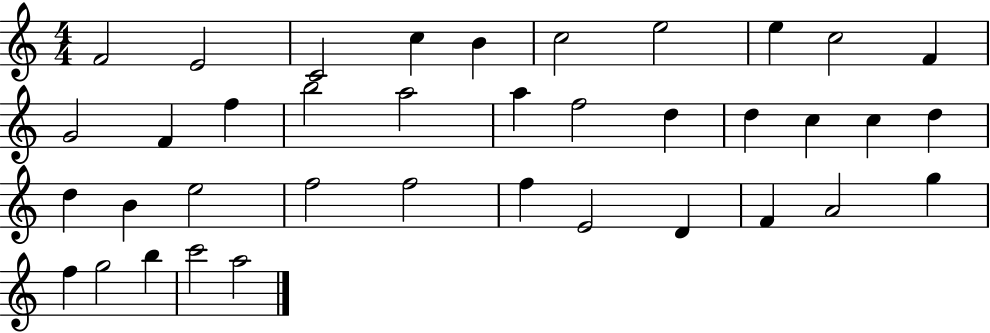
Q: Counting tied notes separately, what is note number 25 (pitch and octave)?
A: E5